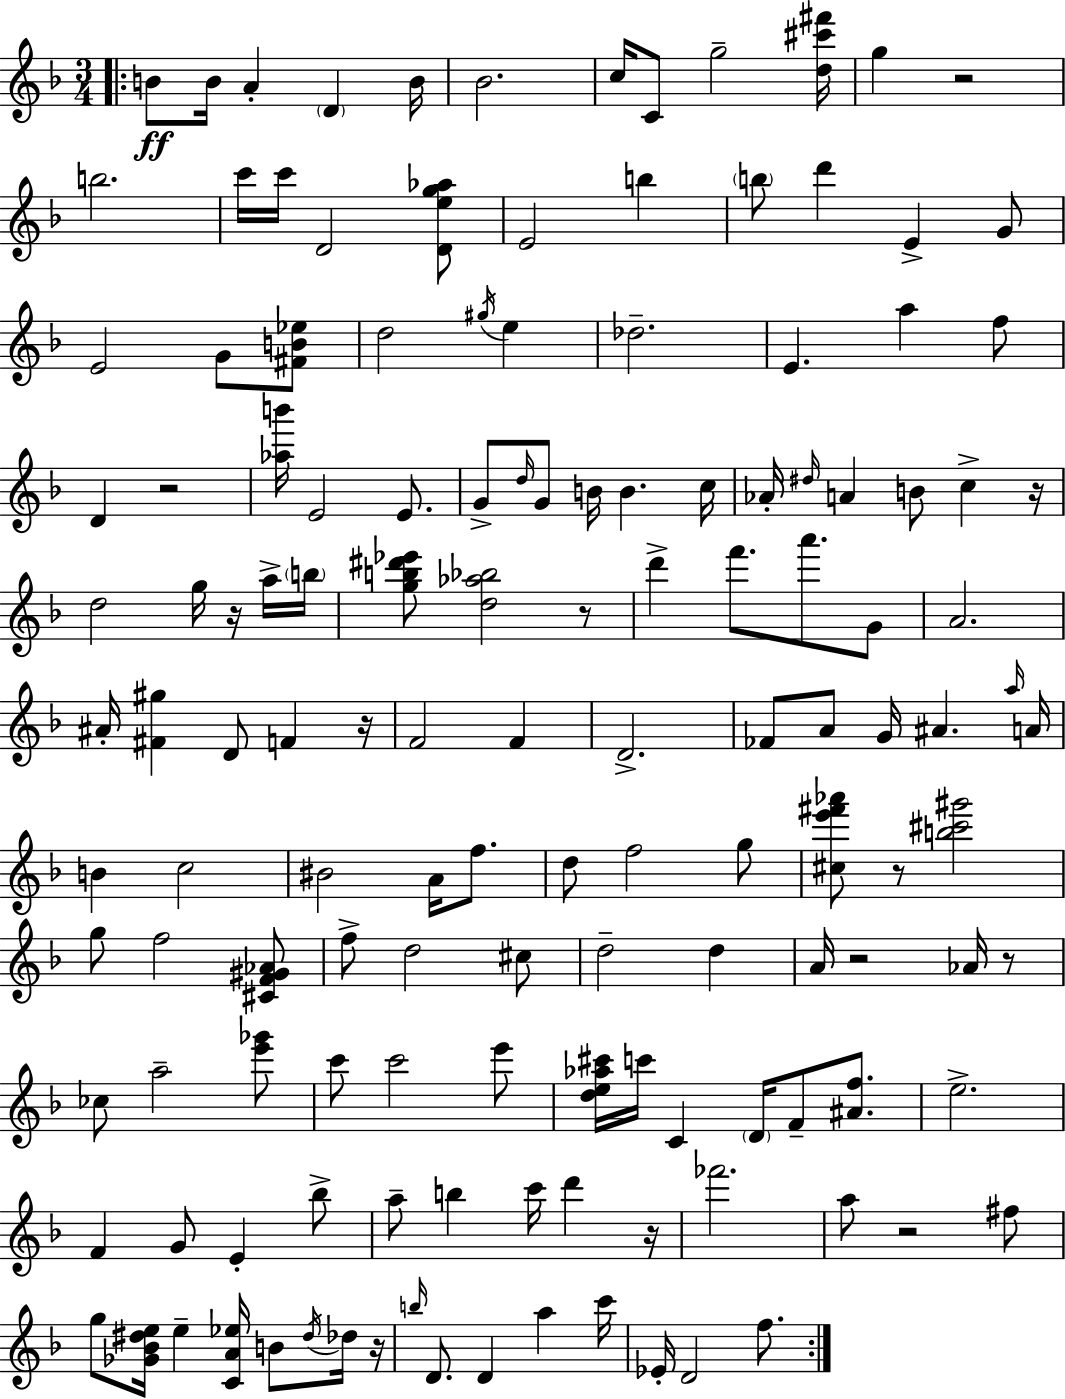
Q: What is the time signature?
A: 3/4